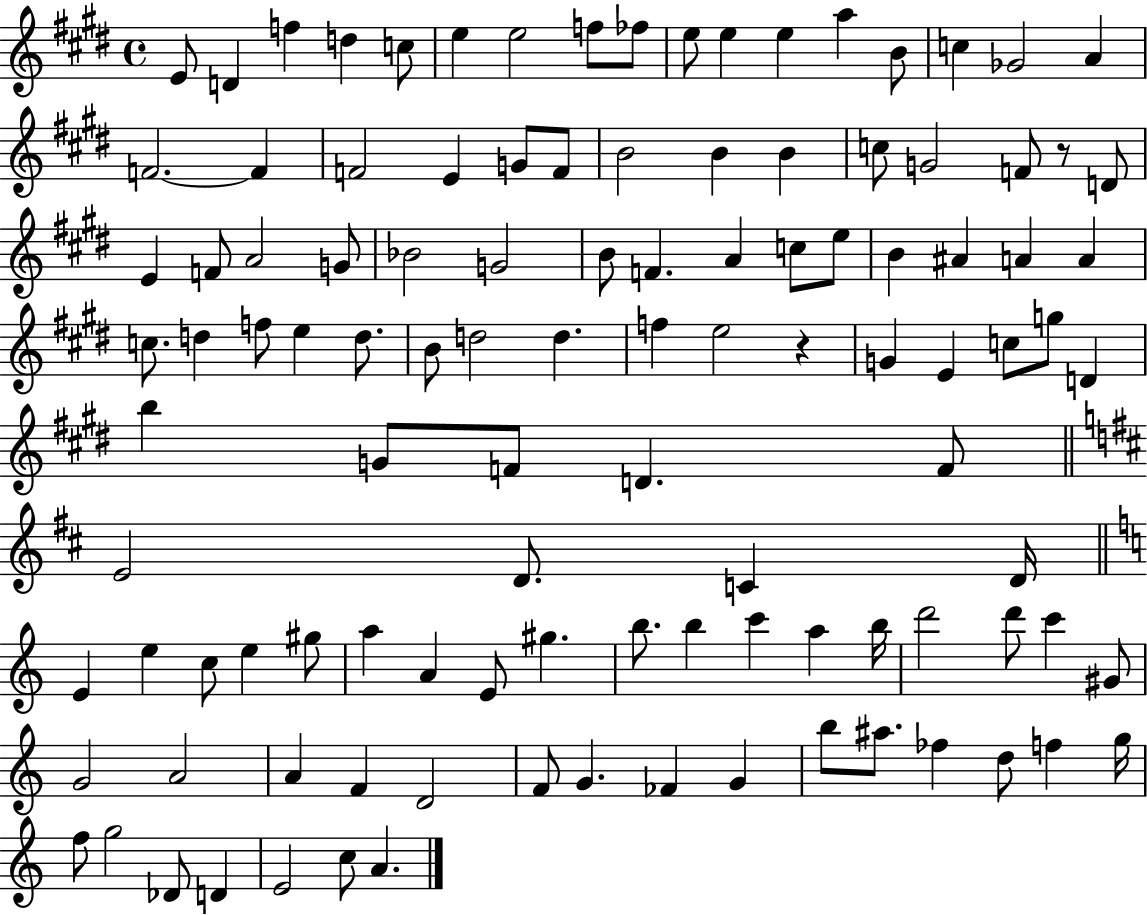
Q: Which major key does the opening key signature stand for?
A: E major